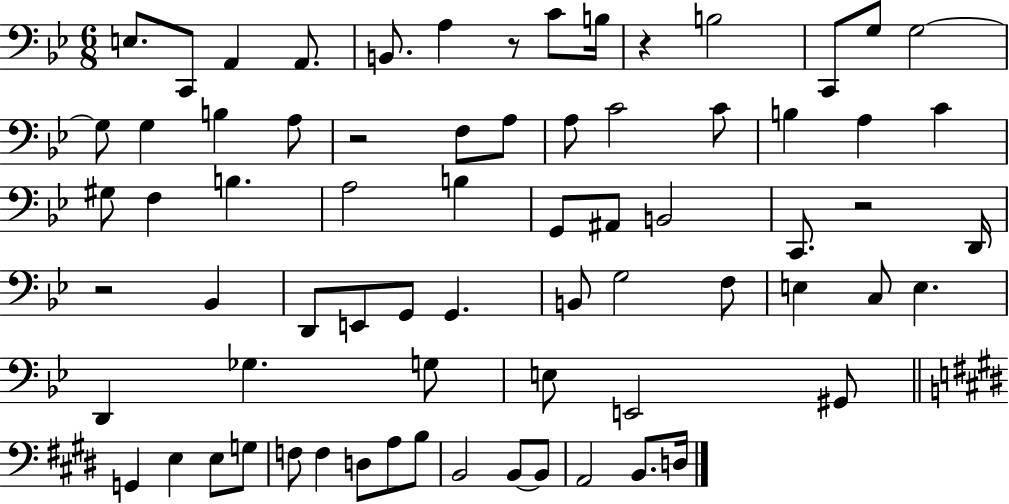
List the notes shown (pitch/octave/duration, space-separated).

E3/e. C2/e A2/q A2/e. B2/e. A3/q R/e C4/e B3/s R/q B3/h C2/e G3/e G3/h G3/e G3/q B3/q A3/e R/h F3/e A3/e A3/e C4/h C4/e B3/q A3/q C4/q G#3/e F3/q B3/q. A3/h B3/q G2/e A#2/e B2/h C2/e. R/h D2/s R/h Bb2/q D2/e E2/e G2/e G2/q. B2/e G3/h F3/e E3/q C3/e E3/q. D2/q Gb3/q. G3/e E3/e E2/h G#2/e G2/q E3/q E3/e G3/e F3/e F3/q D3/e A3/e B3/e B2/h B2/e B2/e A2/h B2/e. D3/s